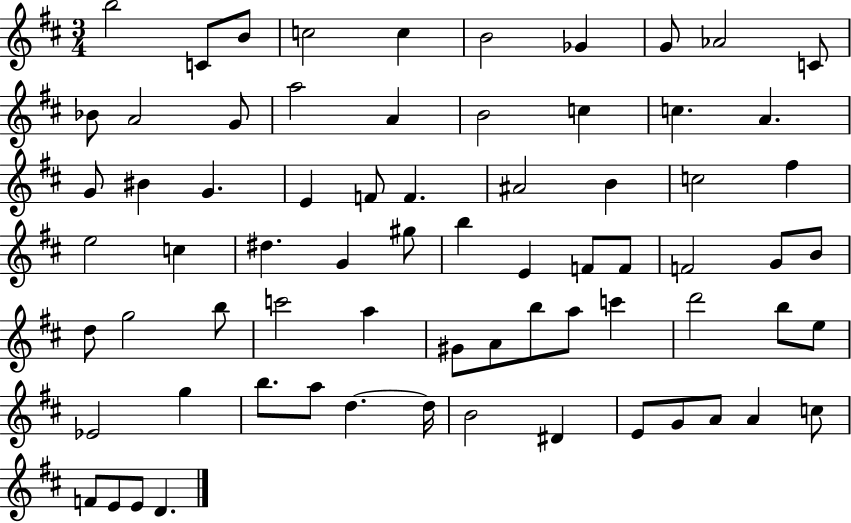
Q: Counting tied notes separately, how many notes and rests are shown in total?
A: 71